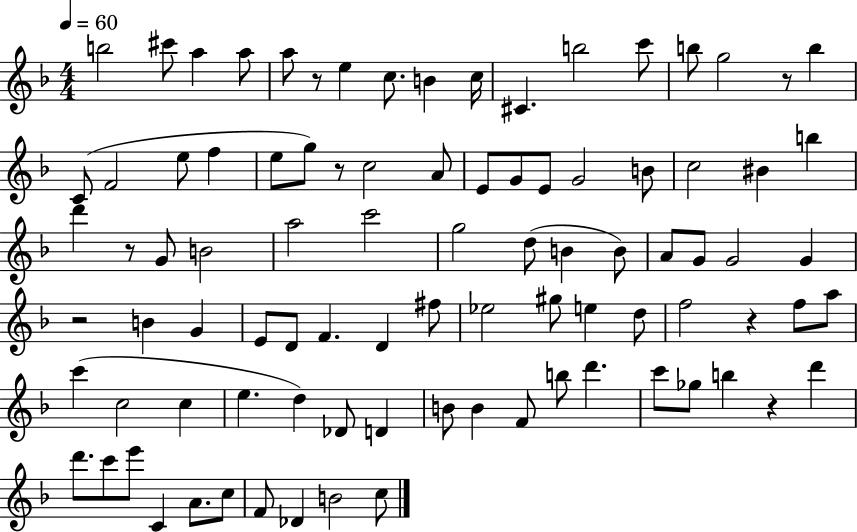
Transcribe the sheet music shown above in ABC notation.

X:1
T:
M:4/4
L:1/8
Q:1/4=60
K:F
=b4 ^c' a2 a | a z e2 c3/2 =B2 c/2 | ^C3 =b4 =c' | =b g4 z =b2 |
(C F4 e f2 | e g) z c4 A | E G E G4 =B | c4 ^B2 =b2 |
d'2 z G =B4 | a4 c'4 | g4 (d =B2 =B) | A G G4 G2 |
z4 =B2 G2 | E D F3 D2 ^f | _e4 ^g =e2 d | f4 z2 f a |
(c'2 c4 c2 | e3 d2) _D =D2 | =B =B2 F =b d'3 | c' _g =b2 z2 d'2 |
d'3/2 c' e' C2 A3/2 c | F _D2 =B4 c |]